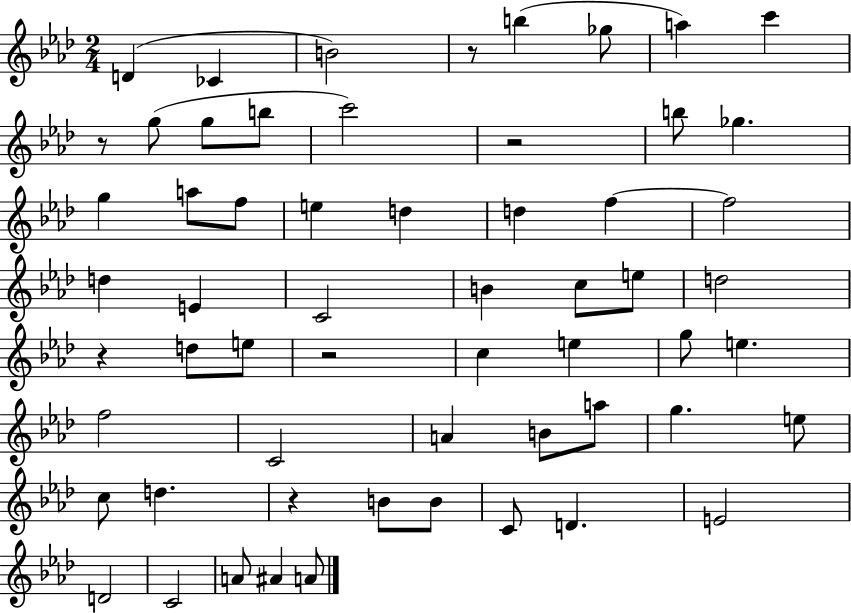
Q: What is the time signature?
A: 2/4